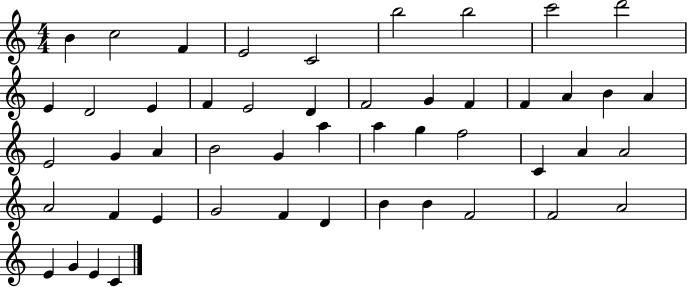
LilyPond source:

{
  \clef treble
  \numericTimeSignature
  \time 4/4
  \key c \major
  b'4 c''2 f'4 | e'2 c'2 | b''2 b''2 | c'''2 d'''2 | \break e'4 d'2 e'4 | f'4 e'2 d'4 | f'2 g'4 f'4 | f'4 a'4 b'4 a'4 | \break e'2 g'4 a'4 | b'2 g'4 a''4 | a''4 g''4 f''2 | c'4 a'4 a'2 | \break a'2 f'4 e'4 | g'2 f'4 d'4 | b'4 b'4 f'2 | f'2 a'2 | \break e'4 g'4 e'4 c'4 | \bar "|."
}